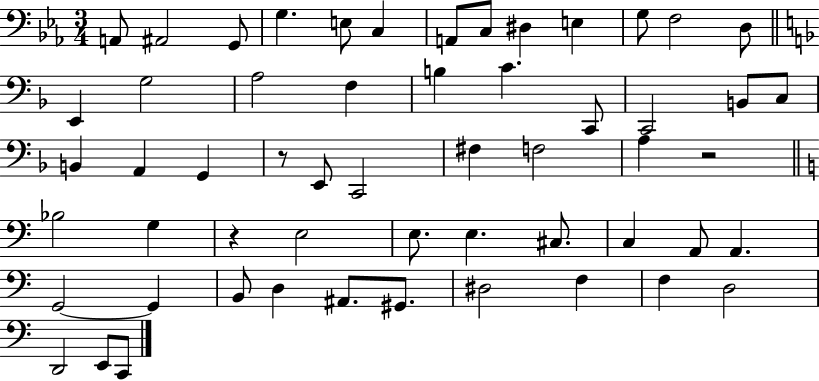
{
  \clef bass
  \numericTimeSignature
  \time 3/4
  \key ees \major
  a,8 ais,2 g,8 | g4. e8 c4 | a,8 c8 dis4 e4 | g8 f2 d8 | \break \bar "||" \break \key d \minor e,4 g2 | a2 f4 | b4 c'4. c,8 | c,2 b,8 c8 | \break b,4 a,4 g,4 | r8 e,8 c,2 | fis4 f2 | a4 r2 | \break \bar "||" \break \key a \minor bes2 g4 | r4 e2 | e8. e4. cis8. | c4 a,8 a,4. | \break g,2~ g,4 | b,8 d4 ais,8. gis,8. | dis2 f4 | f4 d2 | \break d,2 e,8 c,8 | \bar "|."
}